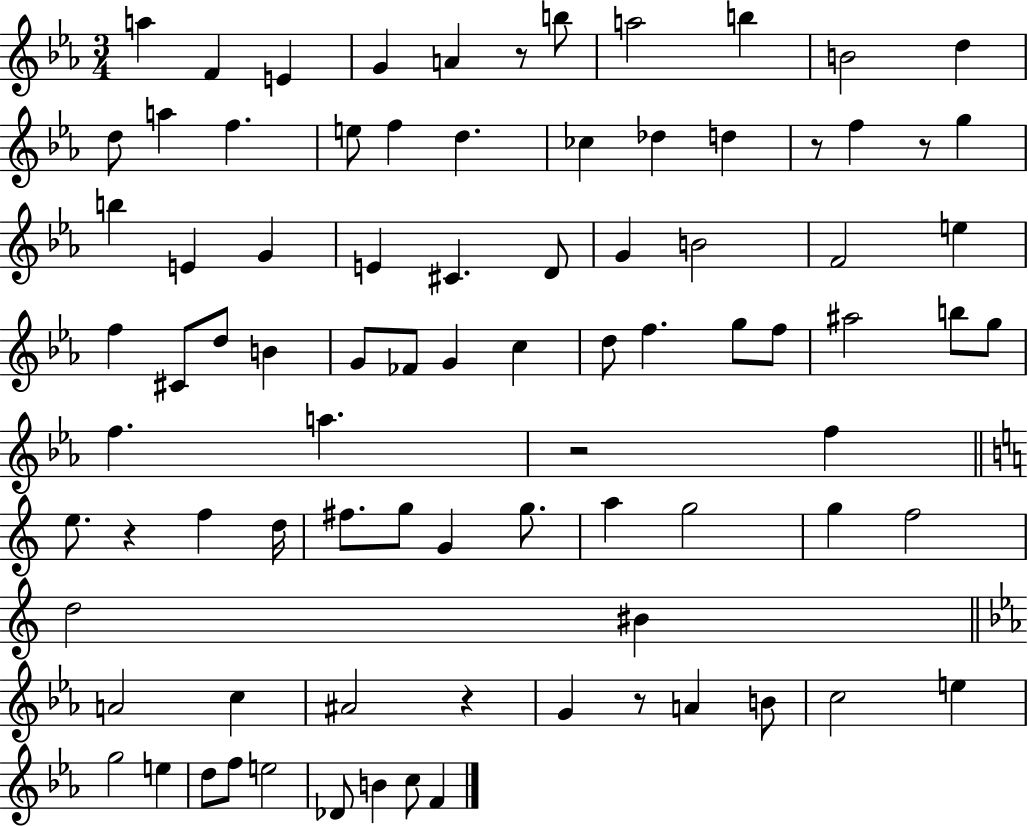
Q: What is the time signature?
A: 3/4